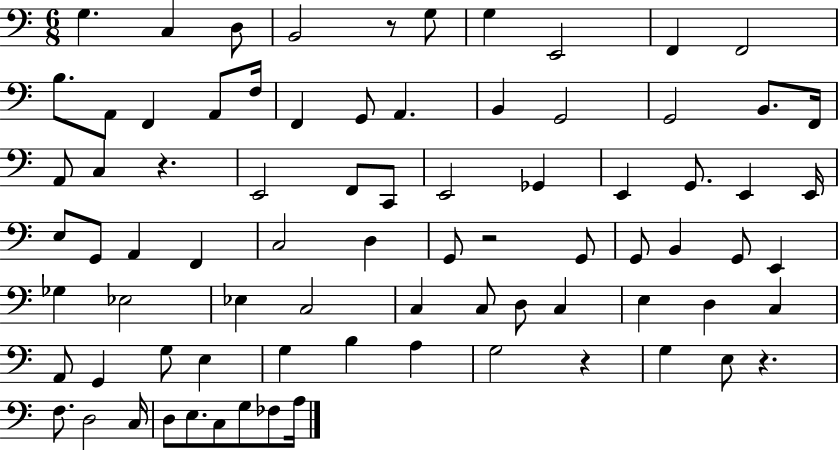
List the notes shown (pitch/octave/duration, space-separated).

G3/q. C3/q D3/e B2/h R/e G3/e G3/q E2/h F2/q F2/h B3/e. A2/e F2/q A2/e F3/s F2/q G2/e A2/q. B2/q G2/h G2/h B2/e. F2/s A2/e C3/q R/q. E2/h F2/e C2/e E2/h Gb2/q E2/q G2/e. E2/q E2/s E3/e G2/e A2/q F2/q C3/h D3/q G2/e R/h G2/e G2/e B2/q G2/e E2/q Gb3/q Eb3/h Eb3/q C3/h C3/q C3/e D3/e C3/q E3/q D3/q C3/q A2/e G2/q G3/e E3/q G3/q B3/q A3/q G3/h R/q G3/q E3/e R/q. F3/e. D3/h C3/s D3/e E3/e. C3/e G3/e Fb3/e A3/s